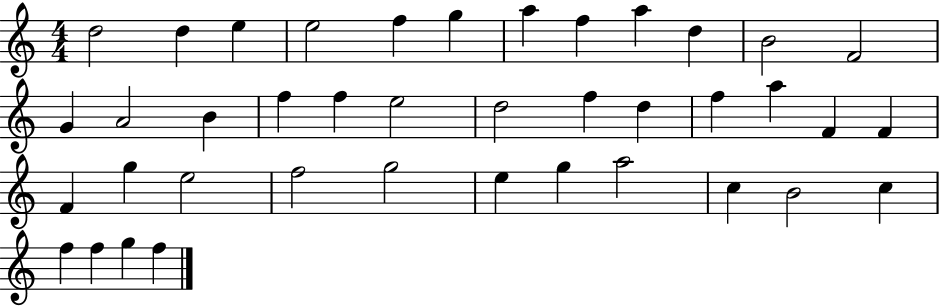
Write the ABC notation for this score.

X:1
T:
M:4/4
L:1/8
K:C
d4 d2 e2 | e4 f2 g2 | a2 f2 a2 d2 | B4 F4 |
G2 A4 B2 | f2 f2 e4 | d4 f2 d2 | f2 a2 F2 F2 |
F2 g2 e4 | f4 g4 | e2 g2 a4 | c2 B4 c2 |
f2 f2 g2 f2 |]